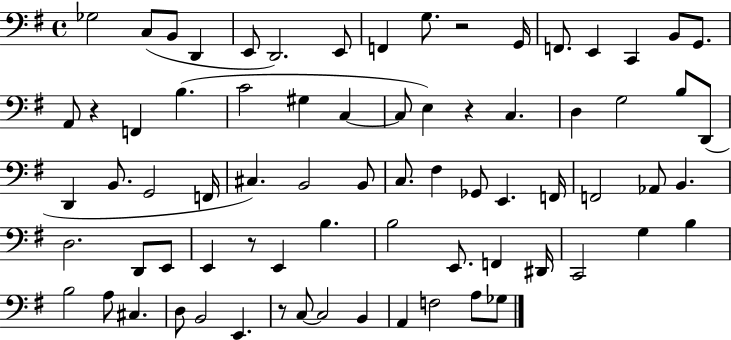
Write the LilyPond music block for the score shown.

{
  \clef bass
  \time 4/4
  \defaultTimeSignature
  \key g \major
  ges2 c8( b,8 d,4 | e,8 d,2.) e,8 | f,4 g8. r2 g,16 | f,8. e,4 c,4 b,8 g,8. | \break a,8 r4 f,4 b4.( | c'2 gis4 c4~ | c8 e4) r4 c4. | d4 g2 b8 d,8( | \break d,4 b,8. g,2 f,16 | cis4.) b,2 b,8 | c8. fis4 ges,8 e,4. f,16 | f,2 aes,8 b,4. | \break d2. d,8 e,8 | e,4 r8 e,4 b4. | b2 e,8. f,4 dis,16 | c,2 g4 b4 | \break b2 a8 cis4. | d8 b,2 e,4. | r8 c8~ c2 b,4 | a,4 f2 a8 ges8 | \break \bar "|."
}